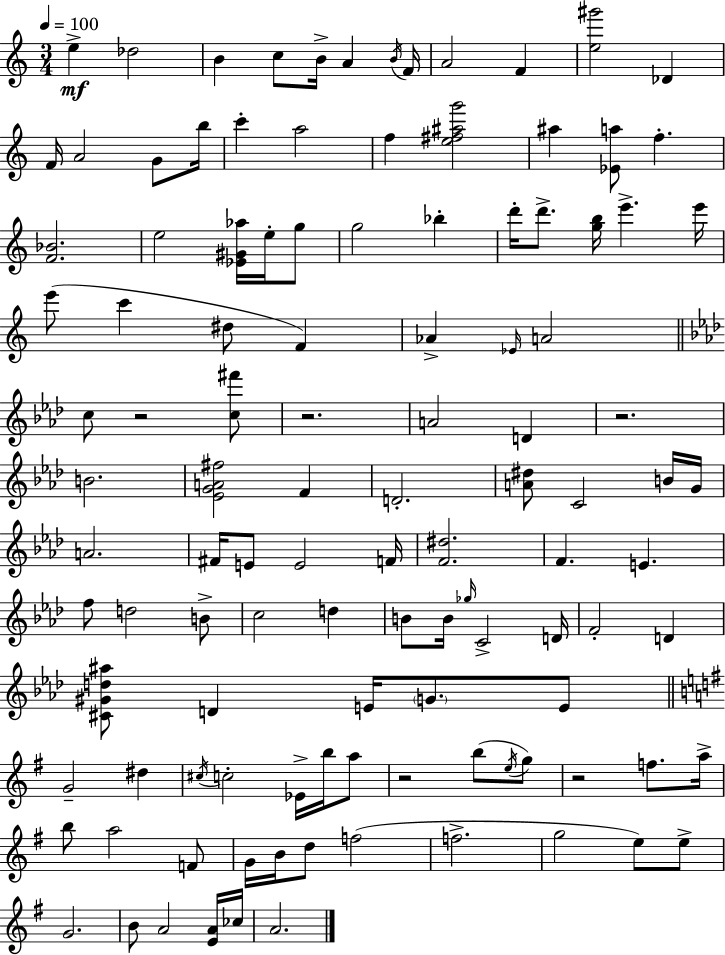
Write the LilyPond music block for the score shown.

{
  \clef treble
  \numericTimeSignature
  \time 3/4
  \key a \minor
  \tempo 4 = 100
  e''4->\mf des''2 | b'4 c''8 b'16-> a'4 \acciaccatura { b'16 } f'16 | a'2 f'4 | <e'' gis'''>2 des'4 | \break f'16 a'2 g'8 b''16 | c'''4-. a''2 | f''4 <e'' fis'' ais'' g'''>2 | ais''4 <ees' a''>8 f''4.-. | \break <f' bes'>2. | e''2 <ees' gis' aes''>16 e''16-. g''8 | g''2 bes''4-. | d'''16-. d'''8.-> <g'' b''>16 e'''4.-> e'''16 | \break e'''8( c'''4 dis''8 f'4) | aes'4-> \grace { ees'16 } a'2 | \bar "||" \break \key aes \major c''8 r2 <c'' fis'''>8 | r2. | a'2 d'4 | r2. | \break b'2. | <ees' g' a' fis''>2 f'4 | d'2.-. | <a' dis''>8 c'2 b'16 g'16 | \break a'2. | fis'16 e'8 e'2 f'16 | <f' dis''>2. | f'4. e'4. | \break f''8 d''2 b'8-> | c''2 d''4 | b'8 b'16 \grace { ges''16 } c'2-> d'16 | f'2-. d'4 | \break <cis' gis' d'' ais''>8 d'4 e'16 \parenthesize g'8. e'8 | \bar "||" \break \key g \major g'2-- dis''4 | \acciaccatura { cis''16 } c''2-. ees'16-> b''16 a''8 | r2 b''8( \acciaccatura { e''16 } g''8) | r2 f''8. a''16-> | \break b''8 a''2 f'8 | g'16 b'16 d''8 f''2( | f''2.-> | g''2 e''8) e''8-> | \break g'2. | b'8 a'2 <e' a'>16 ces''16 | a'2. | \bar "|."
}